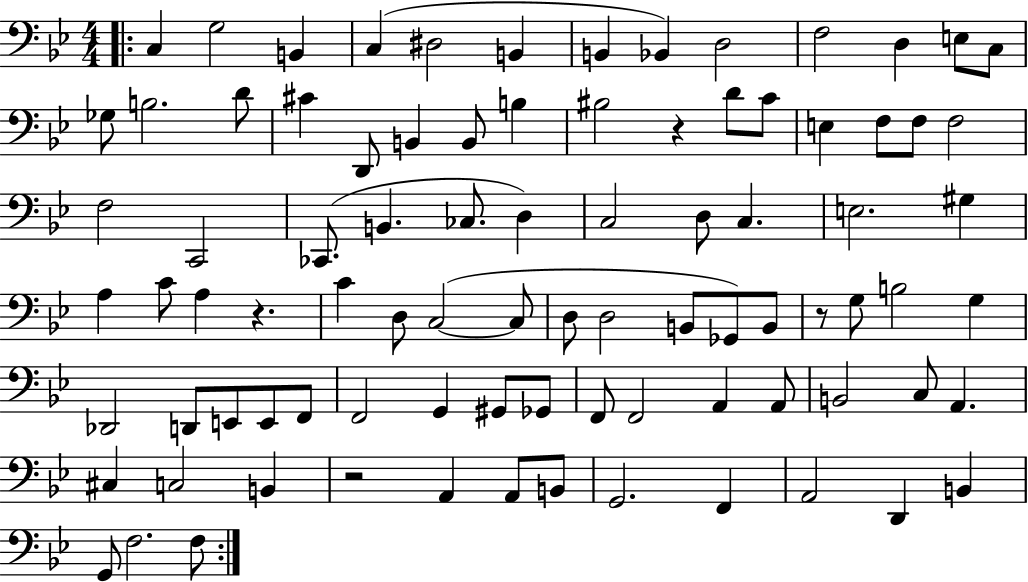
{
  \clef bass
  \numericTimeSignature
  \time 4/4
  \key bes \major
  \repeat volta 2 { \bar ".|:" c4 g2 b,4 | c4( dis2 b,4 | b,4 bes,4) d2 | f2 d4 e8 c8 | \break ges8 b2. d'8 | cis'4 d,8 b,4 b,8 b4 | bis2 r4 d'8 c'8 | e4 f8 f8 f2 | \break f2 c,2 | ces,8.( b,4. ces8. d4) | c2 d8 c4. | e2. gis4 | \break a4 c'8 a4 r4. | c'4 d8 c2~( c8 | d8 d2 b,8 ges,8) b,8 | r8 g8 b2 g4 | \break des,2 d,8 e,8 e,8 f,8 | f,2 g,4 gis,8 ges,8 | f,8 f,2 a,4 a,8 | b,2 c8 a,4. | \break cis4 c2 b,4 | r2 a,4 a,8 b,8 | g,2. f,4 | a,2 d,4 b,4 | \break g,8 f2. f8 | }
}